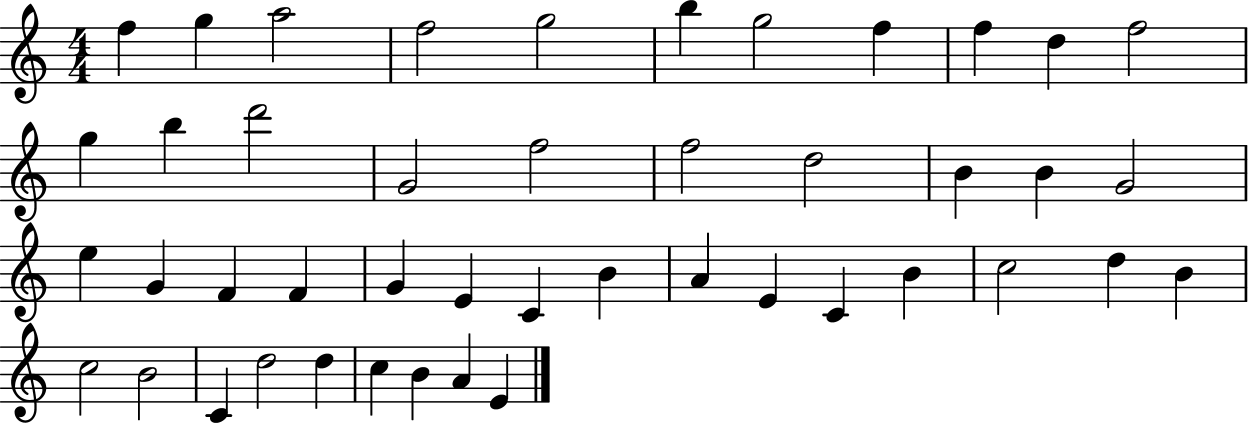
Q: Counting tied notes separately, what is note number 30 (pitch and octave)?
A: A4